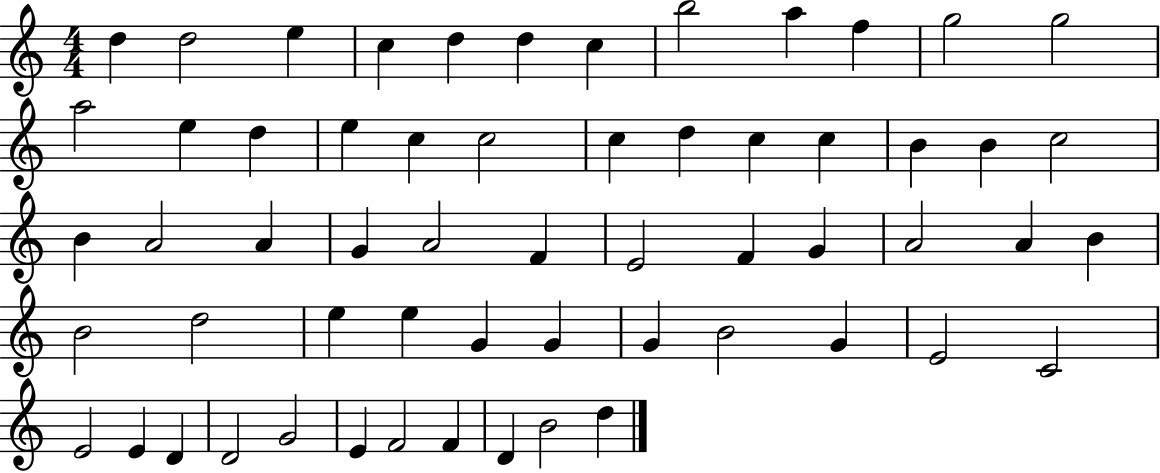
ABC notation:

X:1
T:
M:4/4
L:1/8
K:C
d2 d4 e2 | c2 d2 d2 c2 | b4 a2 f2 | g4 g4 |
a4 e2 d2 | e2 c2 c4 | c2 d2 c2 c2 | B2 B2 c4 |
B2 A4 A2 | G2 A4 F2 | E4 F2 G2 | A4 A2 B2 |
B4 d4 | e2 e2 G2 G2 | G2 B4 G2 | E4 C4 |
E4 E2 D2 | D4 G4 | E2 F4 F2 | D2 B4 d2 |]